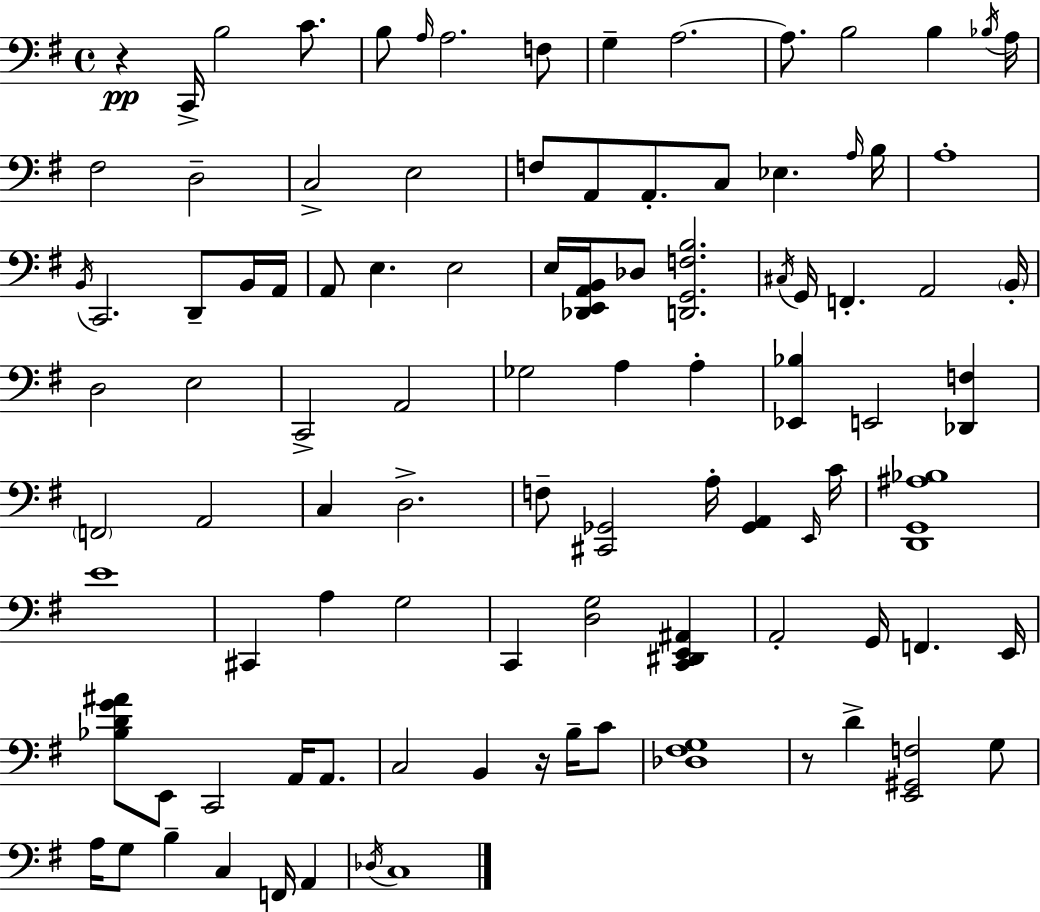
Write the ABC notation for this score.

X:1
T:
M:C
L:1/8
K:Em clef=bass
!pp!z2 !accent!C,,/2 B,4 C3/2 | B, {A,/2} A,6 =F, | !tenuto!G,2 A,6- | A,3/2 B,4 B,2 {/_B,/2} A,/2 |
F,4 !tenuto!D,4 | !accent!C,4 E,4 | =F, A,, .A,,3/2 C, _E,3 {A,/2} B,/2 | .A,8 |
{/B,,/2} C,,6 !tenuto!D,, B,,/2 A,,/2 | A,, E,3 E,4 | E,/2 [_D,,E,,A,,B,,]/2 _D, [=D,,G,,=F,B,]6 | {/^C,/2} G,,/2 .=F,,3 A,,4 .B,,/2 |
D,4 E,4 | !accent!C,,4 A,,4 | _G,4 A,2 .A,2 | [_E,,_B,]2 =E,,4 [_D,,=F,]2 |
=F,,4 A,,4 | C,2 !accent!D,6 | !tenuto!=F, [^C,,_G,,]4 .A,/2 [_G,,A,,]2 {E,,/2} =C/2 | [D,,G,,^A,_B,]8 |
E8 | ^C,,2 A,2 G,4 | C,,2 [D,G,]4 [C,,^D,,E,,^A,,]2 | .A,,4 G,,/2 =F,,3 E,,/2 |
[_B,DG^A] E,, C,,4 =A,,/2 =A,,3/2 | C,4 B,,2 z/2 !tenuto!B,/2 C | [_D,F,G,]8 | z !accent!D2 [E,,^G,,=F,]4 =G, |
A,/2 G, !tenuto!B,2 C,2 =F,,/2 A,,2 | {/_D,/2} C,8 |]